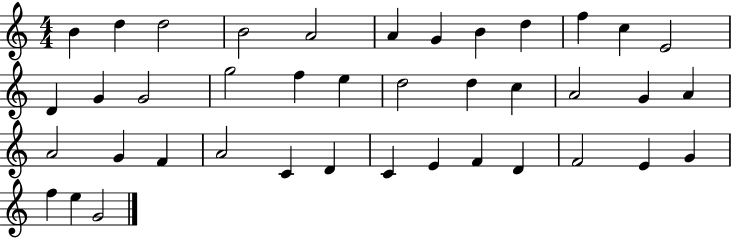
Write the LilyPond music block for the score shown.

{
  \clef treble
  \numericTimeSignature
  \time 4/4
  \key c \major
  b'4 d''4 d''2 | b'2 a'2 | a'4 g'4 b'4 d''4 | f''4 c''4 e'2 | \break d'4 g'4 g'2 | g''2 f''4 e''4 | d''2 d''4 c''4 | a'2 g'4 a'4 | \break a'2 g'4 f'4 | a'2 c'4 d'4 | c'4 e'4 f'4 d'4 | f'2 e'4 g'4 | \break f''4 e''4 g'2 | \bar "|."
}